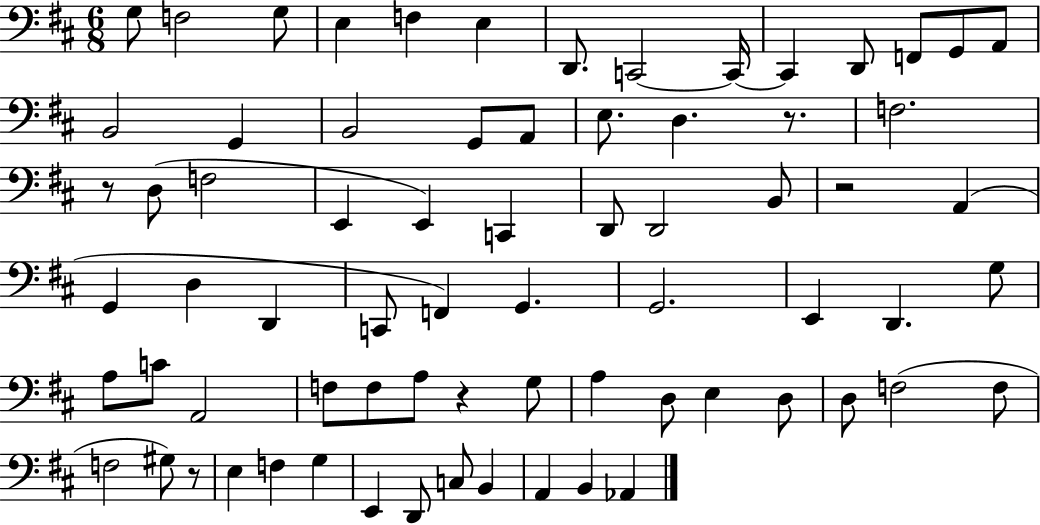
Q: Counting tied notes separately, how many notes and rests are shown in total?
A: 72